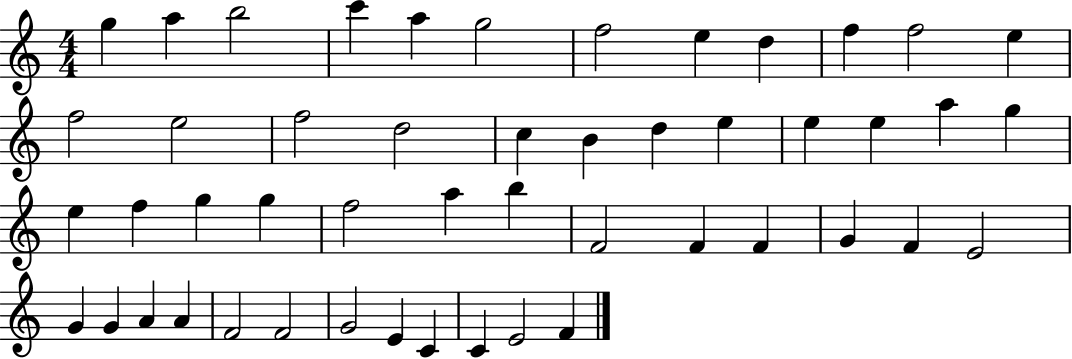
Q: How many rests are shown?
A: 0